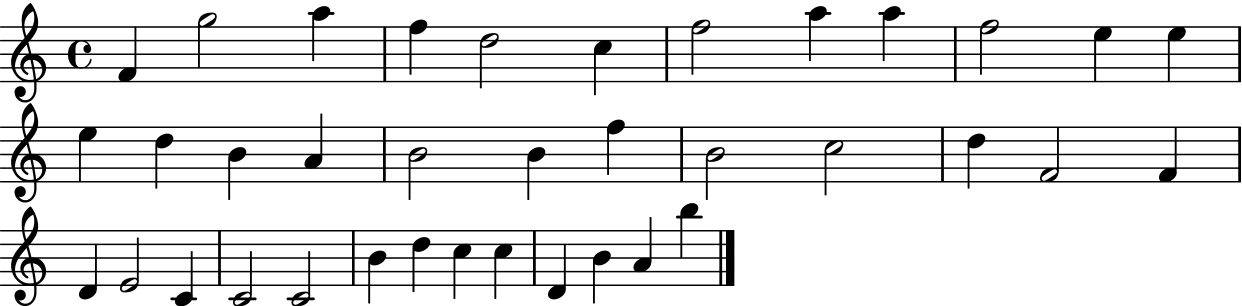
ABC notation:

X:1
T:
M:C
L:1/8
K:C
F2 g4 a2 | f2 d4 c2 | f4 a2 a2 | f4 e2 e2 |
e2 d2 B2 A2 | B4 B2 f2 | B4 c4 | d2 F4 F2 |
D2 E4 C2 | C4 C4 | B2 d2 c2 c2 | D2 B2 A2 b2 |]